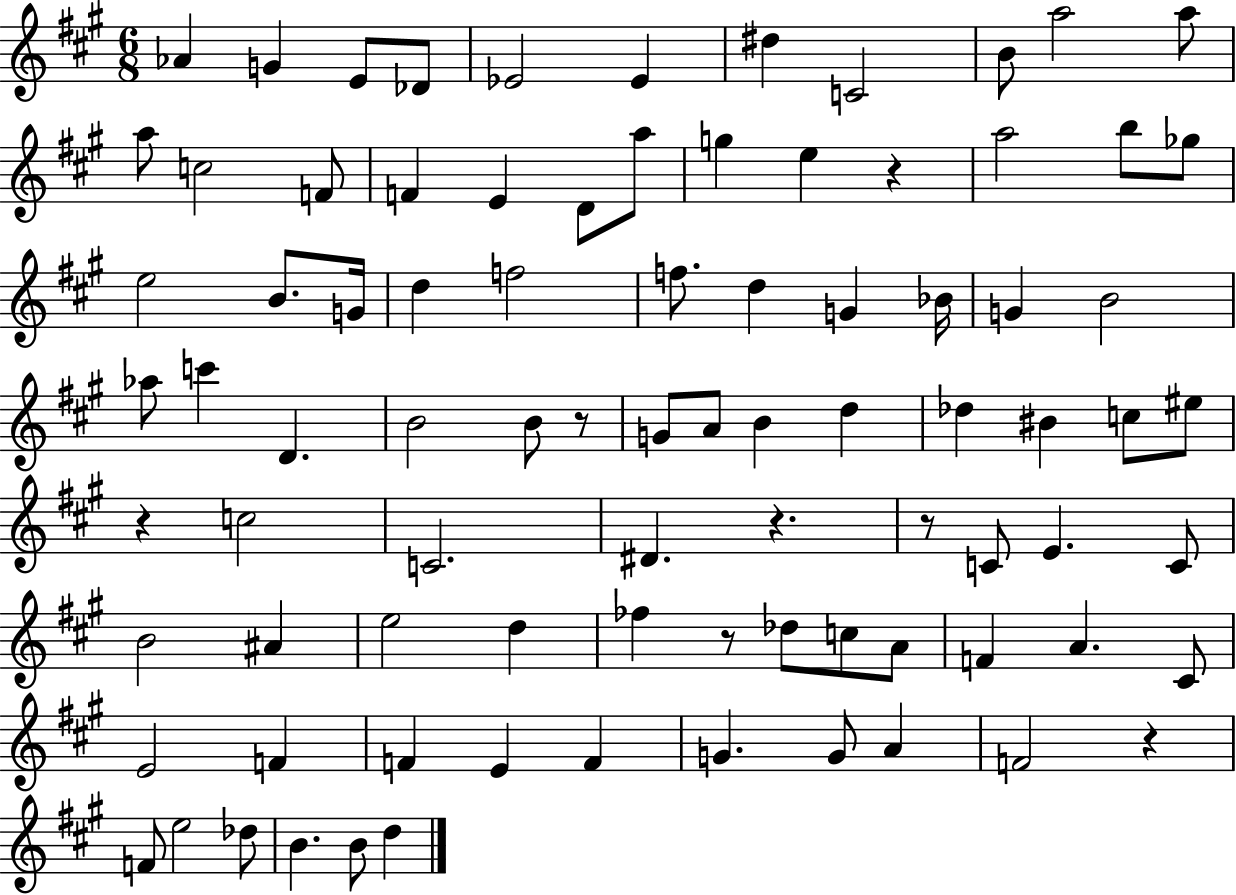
X:1
T:
M:6/8
L:1/8
K:A
_A2 =G2 E _D | _E4 _E2 | ^d2 =C4 | B a4 a |
a =c4 =F | =F2 E2 D a | =g2 e2 z2 | a4 b _g |
e4 B3/2 =G/2 | d2 =f4 | =f3/2 d2 =G2 _B/2 | =G2 B4 |
_a =c'2 D3 | B4 B z | =G A B2 d2 | _d2 ^B2 =c ^e |
z2 =c4 | =C6 | ^D3 z3 | z =C E3 =C |
B4 ^A2 | e4 d2 | _f2 z _d =c A | =F2 A3 C |
E4 =F2 | =F2 E2 =F2 | =G3 =G A2 | =F4 z2 |
=F e4 _d | B3 B d2 |]